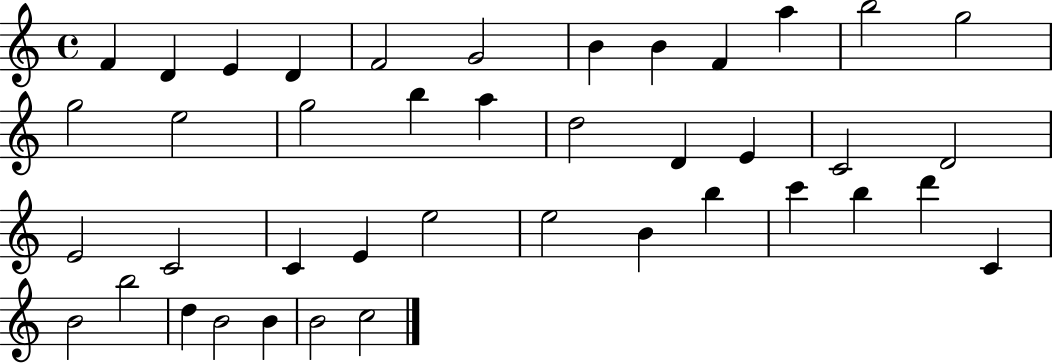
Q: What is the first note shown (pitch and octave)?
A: F4